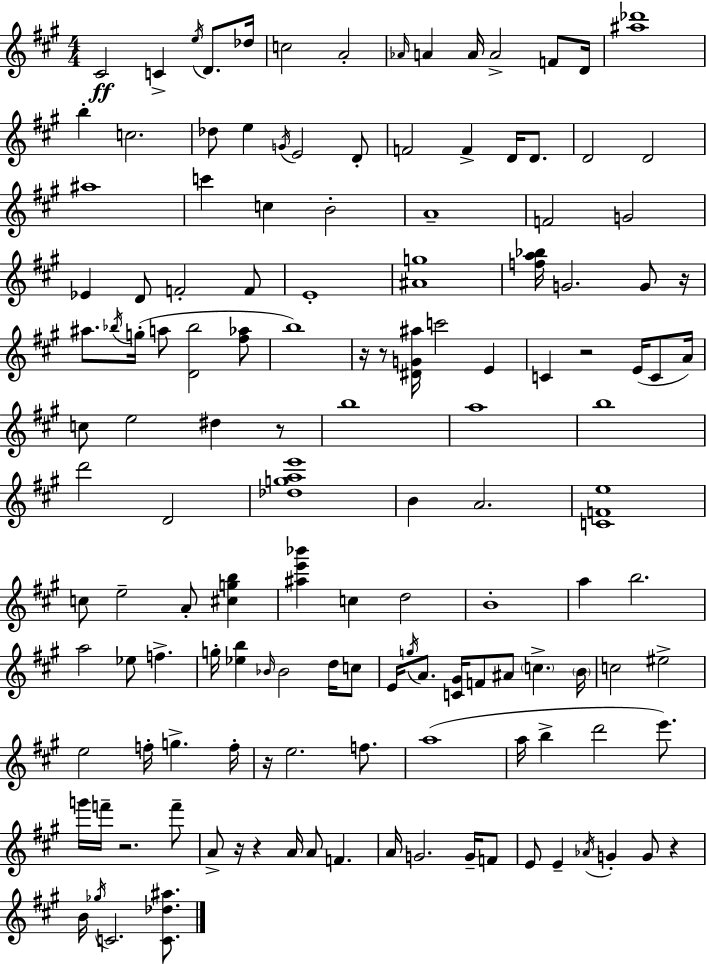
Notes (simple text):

C#4/h C4/q {E5/s} D4/e. Db5/s C5/h A4/h {Ab4/s} A4/q A4/s A4/h F4/e D4/s [A#5,Db6]/w B5/q C5/h. Db5/e E5/q {G4/s} E4/h D4/e F4/h F4/q D4/s D4/e. D4/h D4/h A#5/w C6/q C5/q B4/h A4/w F4/h G4/h Eb4/q D4/e F4/h F4/e E4/w [A#4,G5]/w [F5,A5,Bb5]/s G4/h. G4/e R/s A#5/e. {Bb5/s} G5/s A5/e [D4,Bb5]/h [F#5,Ab5]/e B5/w R/s R/e [D#4,G4,A#5]/s C6/h E4/q C4/q R/h E4/s C4/e A4/s C5/e E5/h D#5/q R/e B5/w A5/w B5/w D6/h D4/h [Db5,G5,A5,E6]/w B4/q A4/h. [C4,F4,E5]/w C5/e E5/h A4/e [C#5,G5,B5]/q [A#5,E6,Bb6]/q C5/q D5/h B4/w A5/q B5/h. A5/h Eb5/e F5/q. G5/s [Eb5,B5]/q {Bb4/s} Bb4/h D5/s C5/e E4/s {G5/s} A4/e. [C4,G#4]/s F4/e A#4/e C5/q. B4/s C5/h E#5/h E5/h F5/s G5/q. F5/s R/s E5/h. F5/e. A5/w A5/s B5/q D6/h E6/e. G6/s F6/s R/h. F6/e A4/e R/s R/q A4/s A4/e F4/q. A4/s G4/h. G4/s F4/e E4/e E4/q {Ab4/s} G4/q G4/e R/q B4/s {Gb5/s} C4/h. [C4,Db5,A#5]/e.